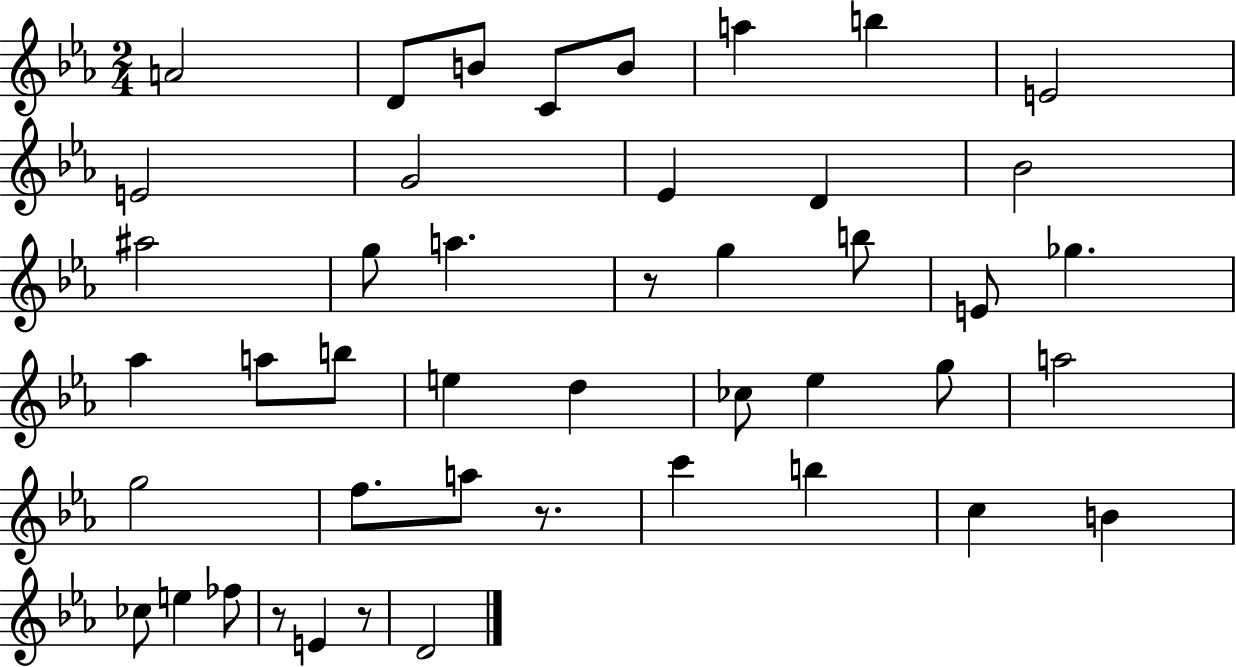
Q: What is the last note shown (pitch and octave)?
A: D4